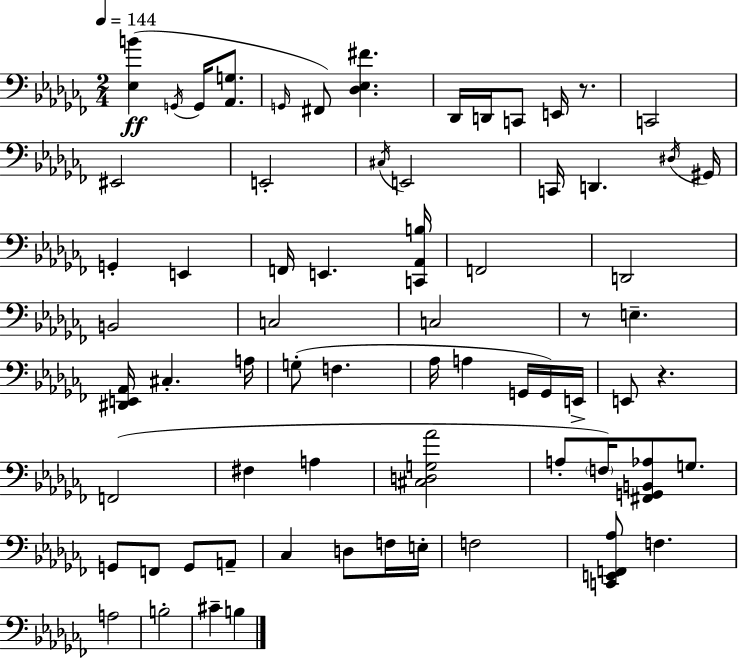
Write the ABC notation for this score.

X:1
T:
M:2/4
L:1/8
Q:1/4=144
K:Abm clef=bass
(!ff![E,=B]2 {/=G,,/2} =G,,/2 [A,,=G,]3/2 | {=G,,/2} ^F,,) [D,E,^F]3 | D,,/2 =D,,/2 =C,, =E,,/2 z3/2 | =C,,4 |
^E,,4 | .=E,,4 | {/^C,/2} =E,,4 | =C,,/2 =D,,3 {/^D,/2} ^G,,/2 |
.=G,,2 =E,,2 | =F,,/2 =E,,3 [=C,,A,,=B,]/2 | =F,,4 | =D,,4 |
=B,,4 | =C,4 | =C,4 | z !tenuto!=E,3 |
[^D,,=E,,A,,]/2 .^C,3 =A,/2 | (.=G, =F,3 | A,/2 =A,2 =G,,/2 =G,,/2) !accent!=E,,/2 | =E,, z3 |
(=F,,4 | ^F,2 =A,2 | [^C,=D,=G,A]4 | .=A, =F,/2) [^F,,=G,,=B,,_A,] =G,3/2 |
=G,, =F,, =G,, !tenuto!=A,, | C,2 =D, =F,/2 .=E,/2 | =F,4 | [=C,,=E,,=F,,A,] =F,3 |
=A,4 | .=B,4 | !tenuto!^C2 =B,2 |]